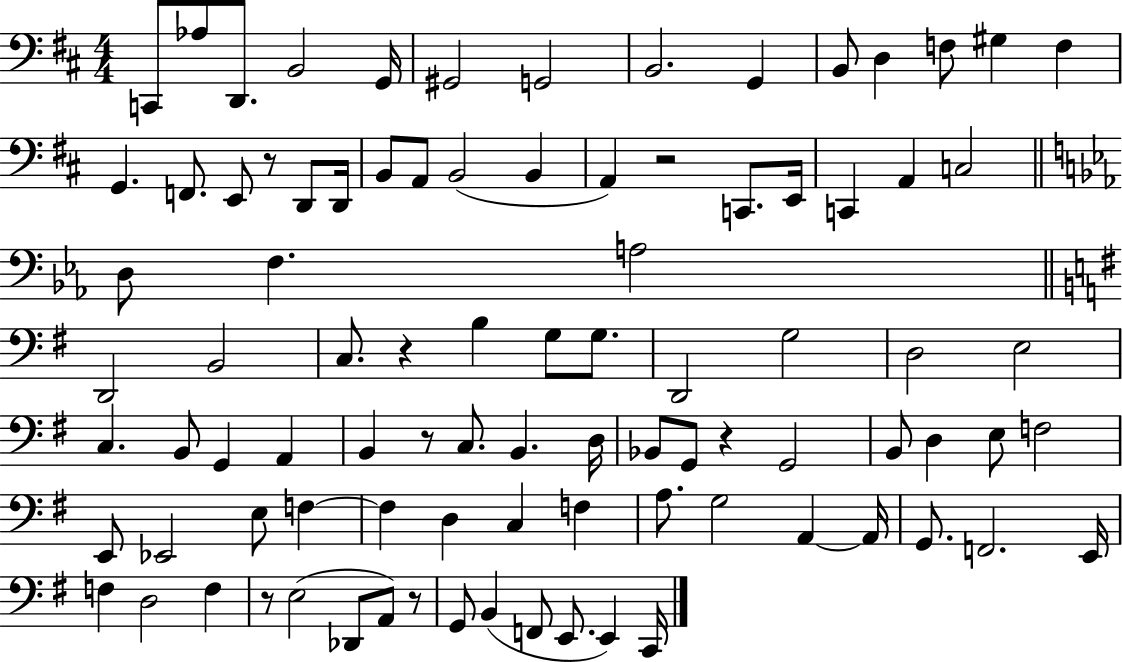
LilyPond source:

{
  \clef bass
  \numericTimeSignature
  \time 4/4
  \key d \major
  c,8 aes8 d,8. b,2 g,16 | gis,2 g,2 | b,2. g,4 | b,8 d4 f8 gis4 f4 | \break g,4. f,8. e,8 r8 d,8 d,16 | b,8 a,8 b,2( b,4 | a,4) r2 c,8. e,16 | c,4 a,4 c2 | \break \bar "||" \break \key ees \major d8 f4. a2 | \bar "||" \break \key e \minor d,2 b,2 | c8. r4 b4 g8 g8. | d,2 g2 | d2 e2 | \break c4. b,8 g,4 a,4 | b,4 r8 c8. b,4. d16 | bes,8 g,8 r4 g,2 | b,8 d4 e8 f2 | \break e,8 ees,2 e8 f4~ | f4 d4 c4 f4 | a8. g2 a,4~ a,16 | g,8. f,2. e,16 | \break f4 d2 f4 | r8 e2( des,8 a,8) r8 | g,8 b,4( f,8 e,8. e,4) c,16 | \bar "|."
}